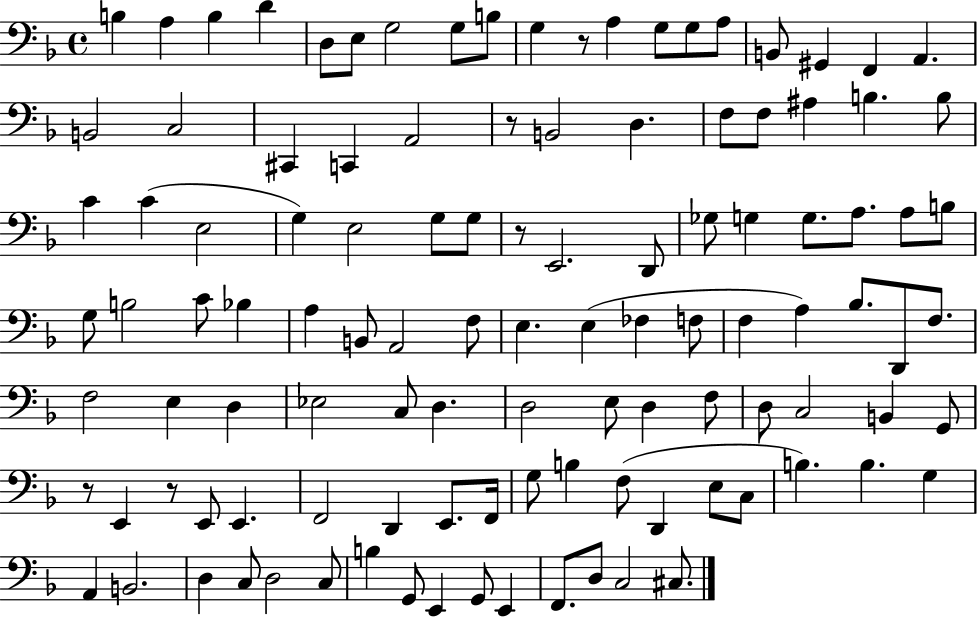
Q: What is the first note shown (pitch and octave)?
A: B3